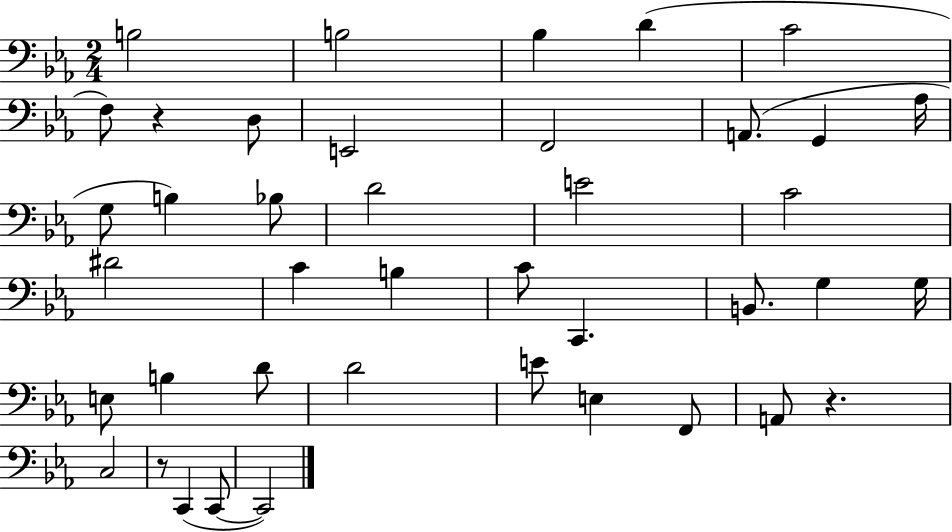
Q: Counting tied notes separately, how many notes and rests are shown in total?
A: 41